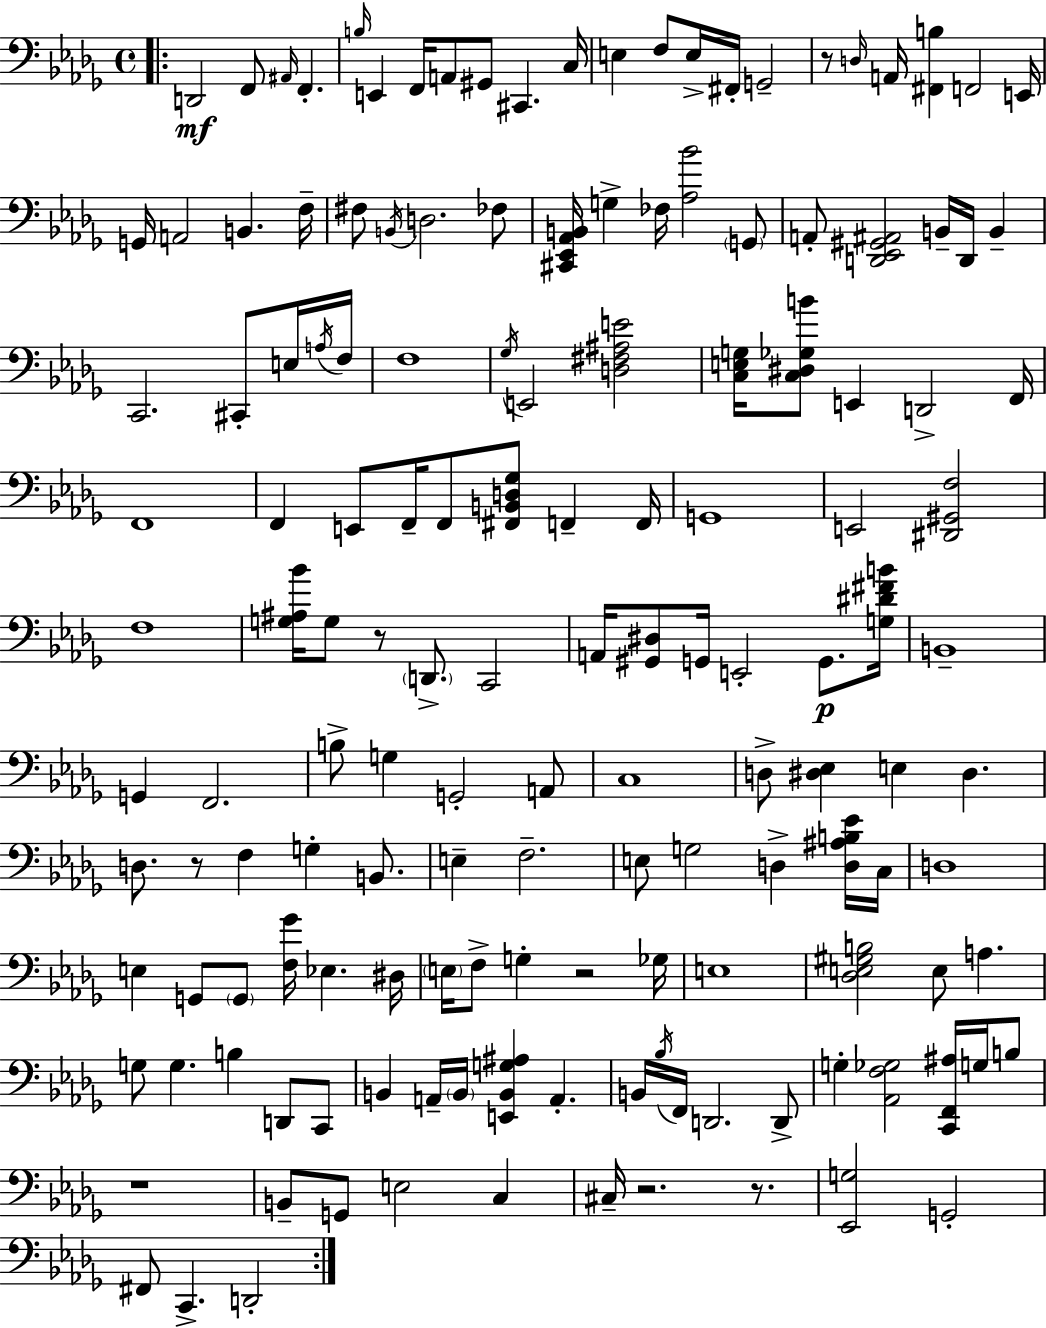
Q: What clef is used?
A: bass